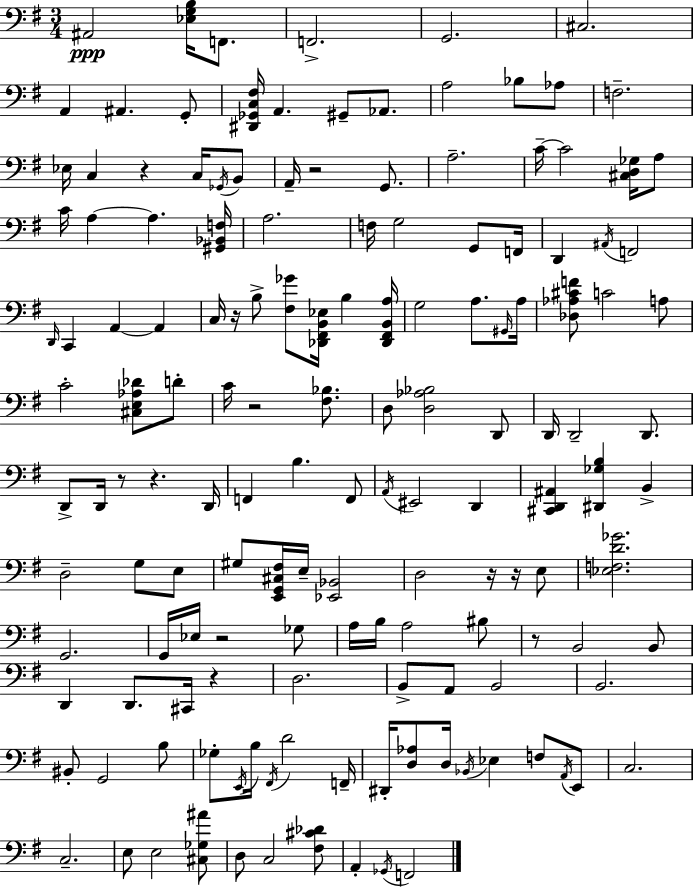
X:1
T:
M:3/4
L:1/8
K:G clef=bass
!ppp!^A,,4 [_E,G,B,]/2 =F,,3/2 | !accent!=F,,6 | G,,6 | ^C,6 |
A,,2 ^A,,3 .G,, | [^D,,_G,,C,F,]/2 A,,3 !tenuto!^G,, _A,,3/2 | A,4 _B, _A, | !tenuto!=F,6 |
_E,/2 C,2 z2 C,/2 {/_G,,/2} B,, | !tenuto!A,,/2 z4 G,,3/2 | !tenuto!A,6 | !tenuto!C/2- C4 [^C,D,_G,]/2 A, |
C/2 A,2- A,3 [^G,,_B,,=F,]/2 | A,6 | =F,/2 G,4 G,, =F,,/2 | D,,2 {/^A,,/2} =F,,4 |
{D,,/2} C,,2 A,,2- A,,2 | C,/2 z/2 !accent!B, [F,_G] [_D,,F,,B,,_E,]/2 B,2 [_D,,F,,B,,A,]/2 | G,4 A,3/2 {^G,,/2} A,/2 | [_D,_A,^C=F] =C4 =A, |
.C4 [^C,E,_A,_D] .=D | C/2 z4 [F,_B,]3/2 | D, [D,_A,_B,]4 D,, | D,,/2 !tenuto!D,,4 D,,3/2 |
!accent!D,, D,,/2 z z3 D,,/2 | =F,,2 B,3 =F,, | {/A,,/2} ^E,,4 D,,2 | [^C,,D,,^A,,]2 [^D,,_G,B,]2 !accent!B,,2 |
!tenuto!D,4 G, E, | ^G, [E,,=G,,^C,F,]/2 !tenuto!E,/2 [_E,,_B,,]4 | D,4 z/2 z/2 E, | [_E,=F,D_G]6 |
G,,6 | G,,/2 _E,/2 z4 _G, | A,/2 B,/2 A,4 ^B, | z B,,4 B,, |
D,,2 D,,3/2 ^C,,/2 z2 | D,6 | !accent!B,, A,, B,,4 | B,,6 |
.^B,, G,,4 =B, | ._G, {/E,,/2} B,/2 {/F,,/2} D4 !tenuto!=F,,/2 | .^D,,/2 [=D,_A,] =D,/2 {/_B,,/2} _E,2 =F, {/=A,,/2} =E,, | C,6 |
!tenuto!C,6 | E, E,4 [^C,_G,^A] | D, C,4 [F,^C_D] | .A,,2 {/_G,,/2} =F,,4 |]